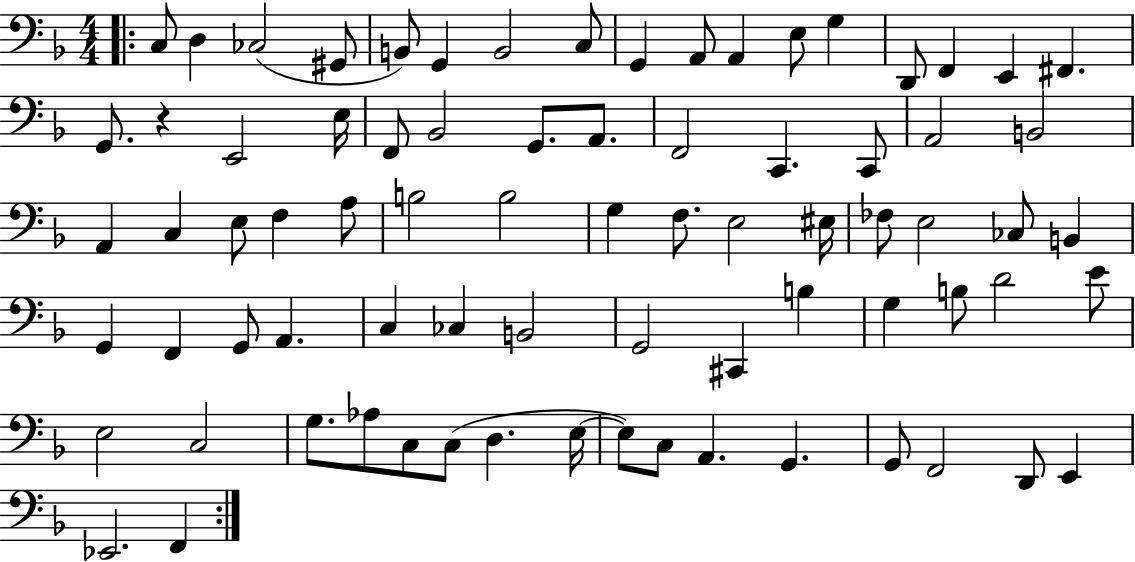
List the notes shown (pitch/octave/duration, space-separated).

C3/e D3/q Cb3/h G#2/e B2/e G2/q B2/h C3/e G2/q A2/e A2/q E3/e G3/q D2/e F2/q E2/q F#2/q. G2/e. R/q E2/h E3/s F2/e Bb2/h G2/e. A2/e. F2/h C2/q. C2/e A2/h B2/h A2/q C3/q E3/e F3/q A3/e B3/h B3/h G3/q F3/e. E3/h E#3/s Fb3/e E3/h Cb3/e B2/q G2/q F2/q G2/e A2/q. C3/q Cb3/q B2/h G2/h C#2/q B3/q G3/q B3/e D4/h E4/e E3/h C3/h G3/e. Ab3/e C3/e C3/e D3/q. E3/s E3/e C3/e A2/q. G2/q. G2/e F2/h D2/e E2/q Eb2/h. F2/q